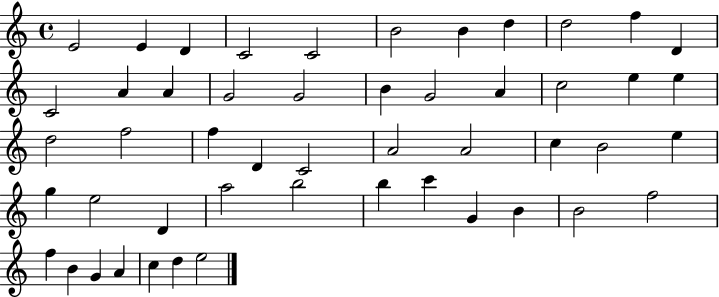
{
  \clef treble
  \time 4/4
  \defaultTimeSignature
  \key c \major
  e'2 e'4 d'4 | c'2 c'2 | b'2 b'4 d''4 | d''2 f''4 d'4 | \break c'2 a'4 a'4 | g'2 g'2 | b'4 g'2 a'4 | c''2 e''4 e''4 | \break d''2 f''2 | f''4 d'4 c'2 | a'2 a'2 | c''4 b'2 e''4 | \break g''4 e''2 d'4 | a''2 b''2 | b''4 c'''4 g'4 b'4 | b'2 f''2 | \break f''4 b'4 g'4 a'4 | c''4 d''4 e''2 | \bar "|."
}